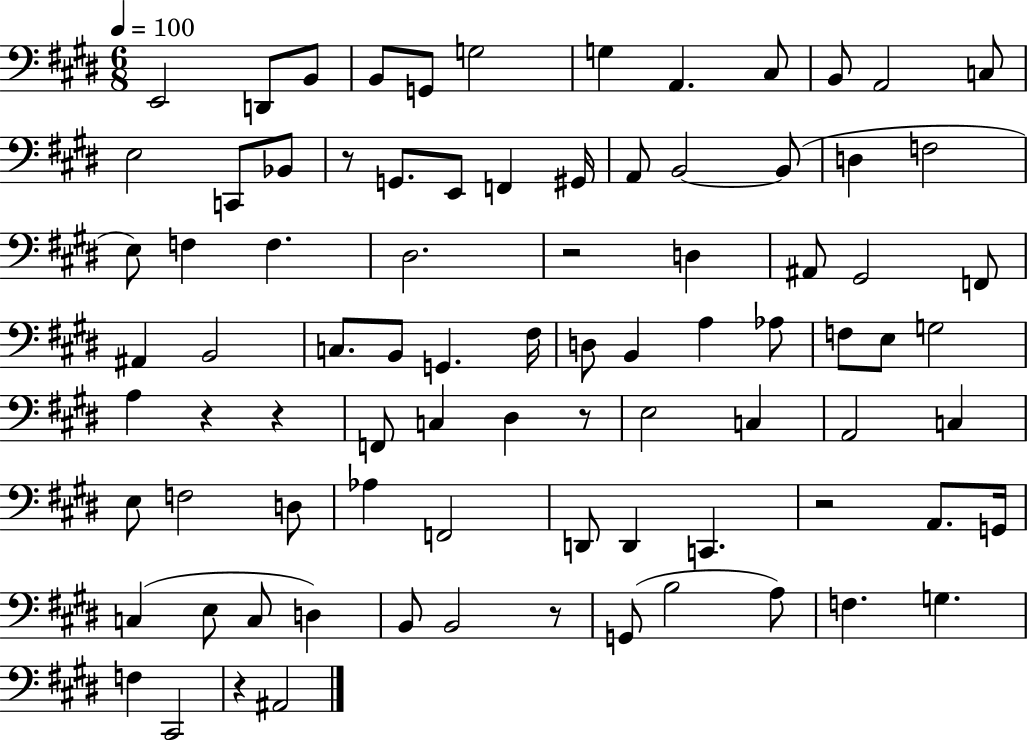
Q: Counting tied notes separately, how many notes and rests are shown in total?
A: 85